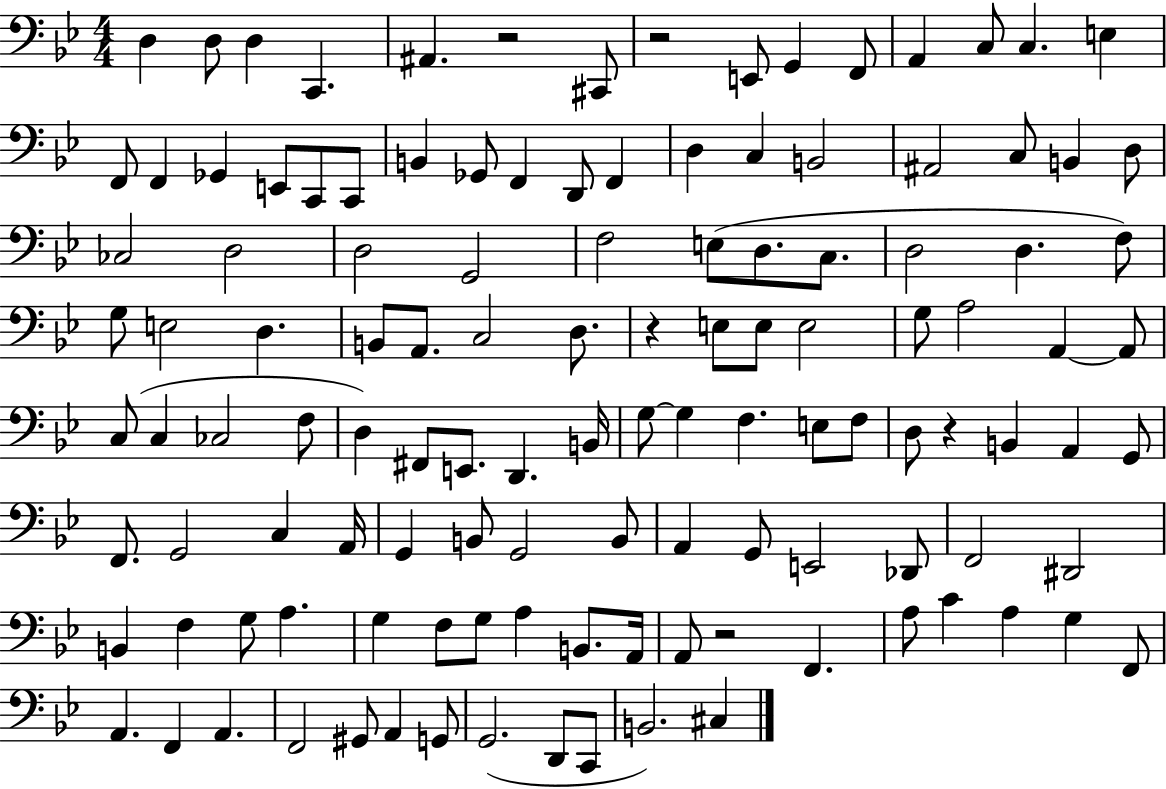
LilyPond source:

{
  \clef bass
  \numericTimeSignature
  \time 4/4
  \key bes \major
  d4 d8 d4 c,4. | ais,4. r2 cis,8 | r2 e,8 g,4 f,8 | a,4 c8 c4. e4 | \break f,8 f,4 ges,4 e,8 c,8 c,8 | b,4 ges,8 f,4 d,8 f,4 | d4 c4 b,2 | ais,2 c8 b,4 d8 | \break ces2 d2 | d2 g,2 | f2 e8( d8. c8. | d2 d4. f8) | \break g8 e2 d4. | b,8 a,8. c2 d8. | r4 e8 e8 e2 | g8 a2 a,4~ a,8 | \break c8( c4 ces2 f8 | d4) fis,8 e,8. d,4. b,16 | g8~ g4 f4. e8 f8 | d8 r4 b,4 a,4 g,8 | \break f,8. g,2 c4 a,16 | g,4 b,8 g,2 b,8 | a,4 g,8 e,2 des,8 | f,2 dis,2 | \break b,4 f4 g8 a4. | g4 f8 g8 a4 b,8. a,16 | a,8 r2 f,4. | a8 c'4 a4 g4 f,8 | \break a,4. f,4 a,4. | f,2 gis,8 a,4 g,8 | g,2.( d,8 c,8 | b,2.) cis4 | \break \bar "|."
}